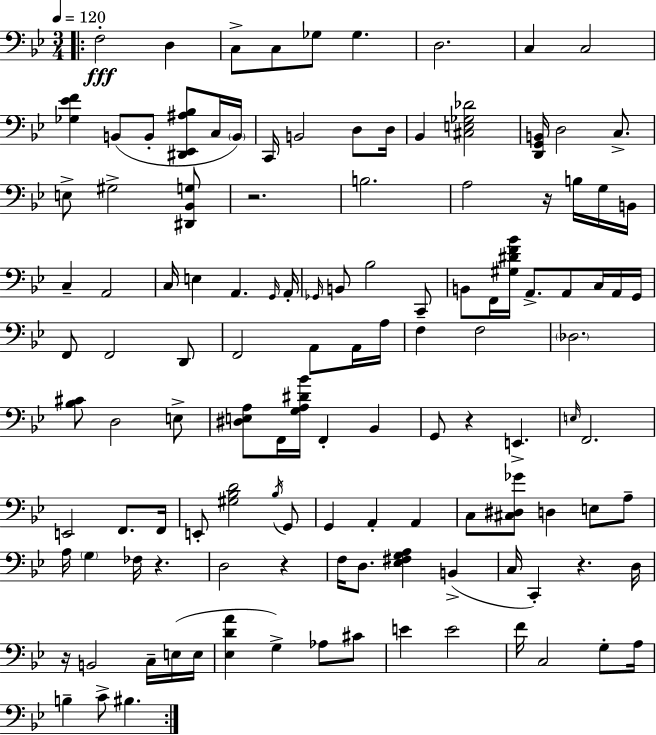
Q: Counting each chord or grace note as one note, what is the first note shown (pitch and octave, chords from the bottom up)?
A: F3